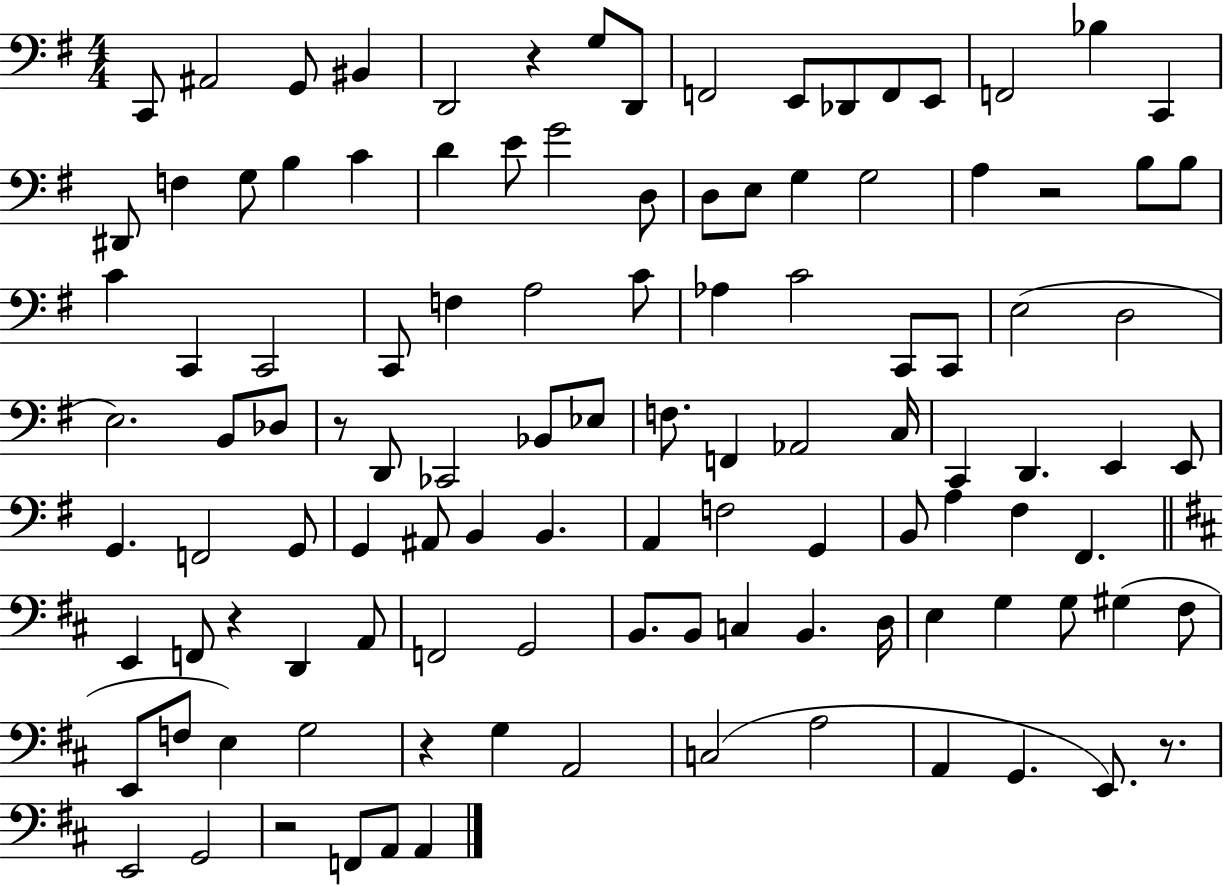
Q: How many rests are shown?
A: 7